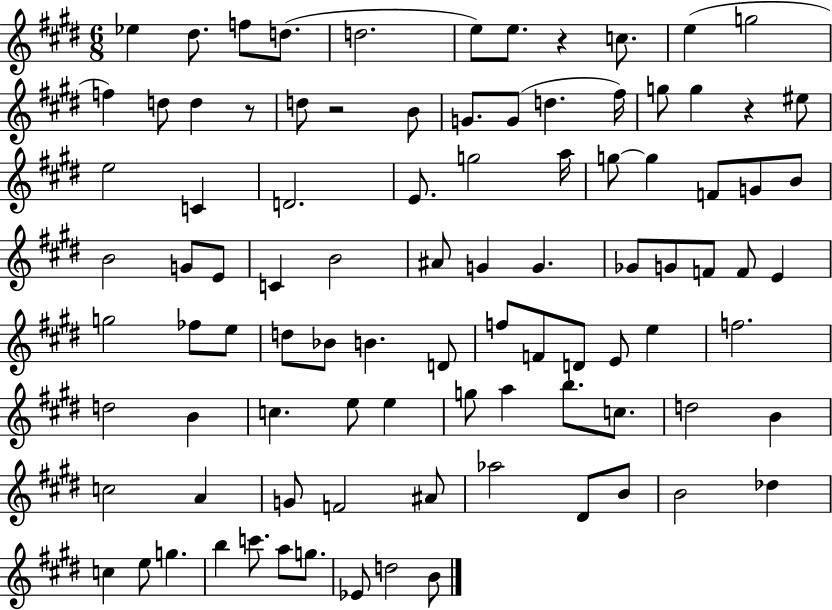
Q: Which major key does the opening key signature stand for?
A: E major